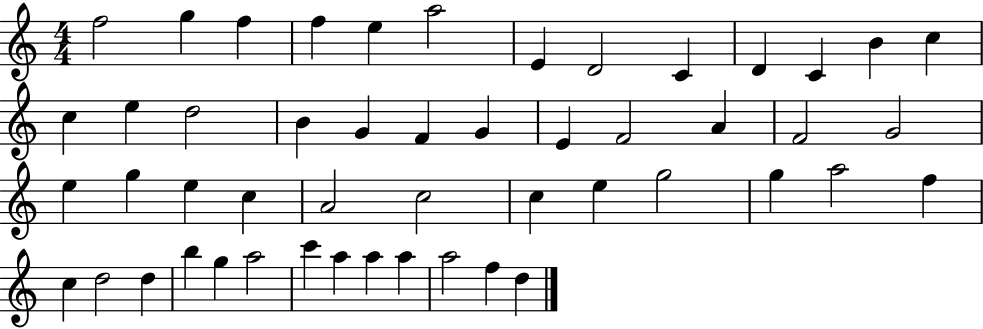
F5/h G5/q F5/q F5/q E5/q A5/h E4/q D4/h C4/q D4/q C4/q B4/q C5/q C5/q E5/q D5/h B4/q G4/q F4/q G4/q E4/q F4/h A4/q F4/h G4/h E5/q G5/q E5/q C5/q A4/h C5/h C5/q E5/q G5/h G5/q A5/h F5/q C5/q D5/h D5/q B5/q G5/q A5/h C6/q A5/q A5/q A5/q A5/h F5/q D5/q